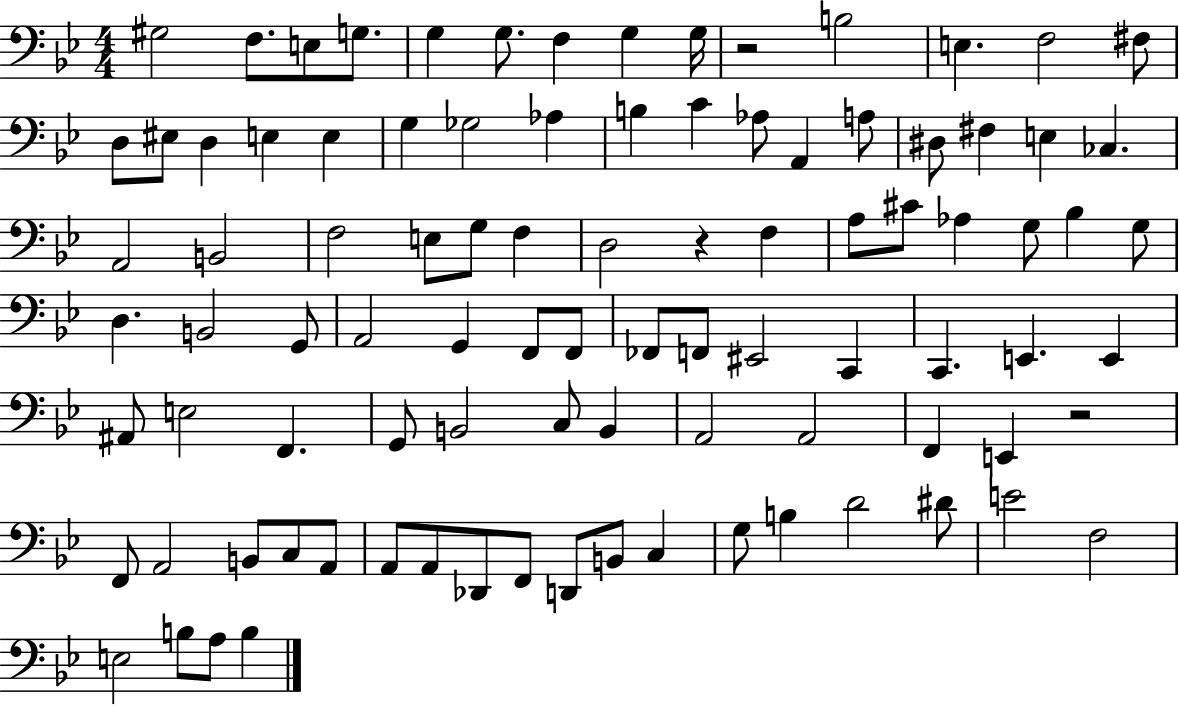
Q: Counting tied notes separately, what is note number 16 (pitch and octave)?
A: D3